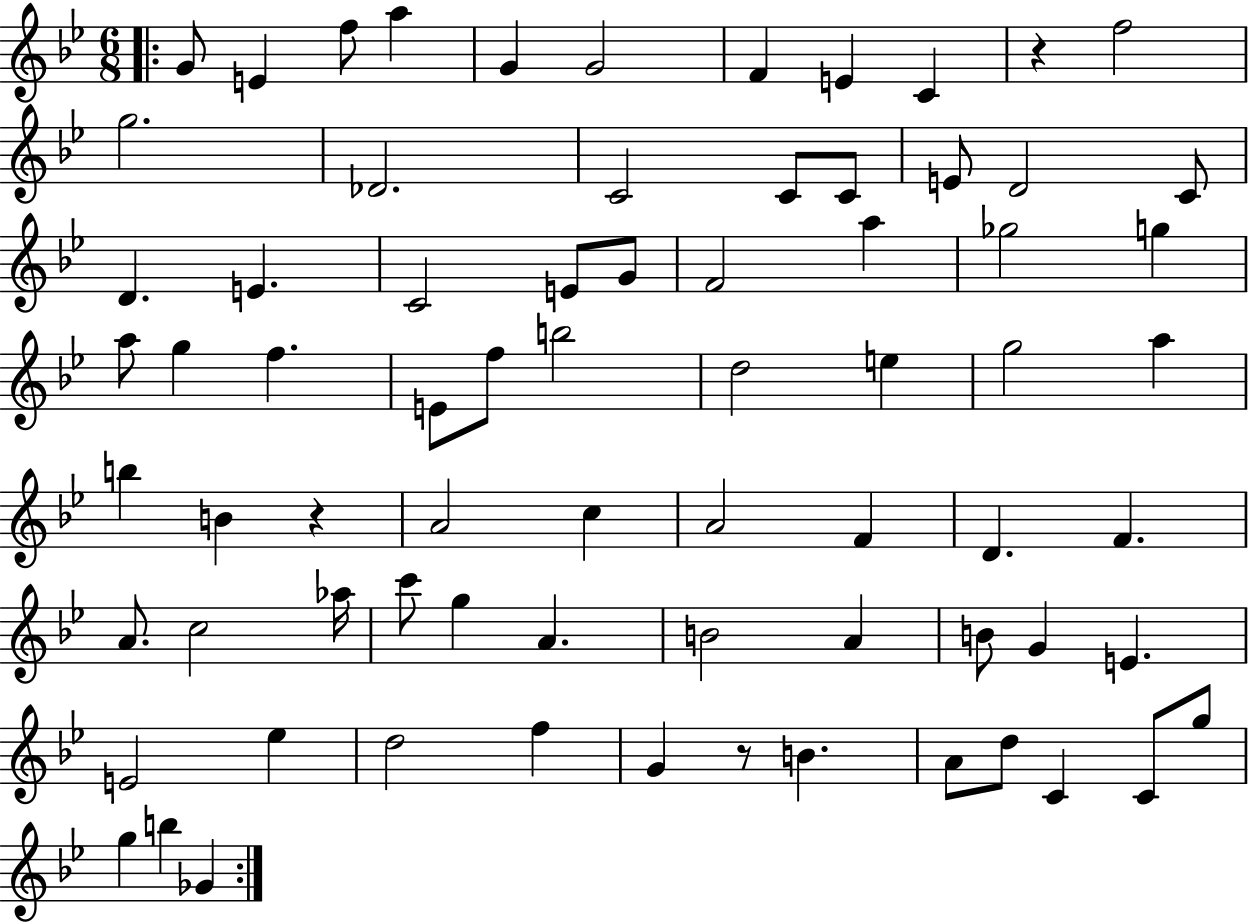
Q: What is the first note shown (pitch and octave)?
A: G4